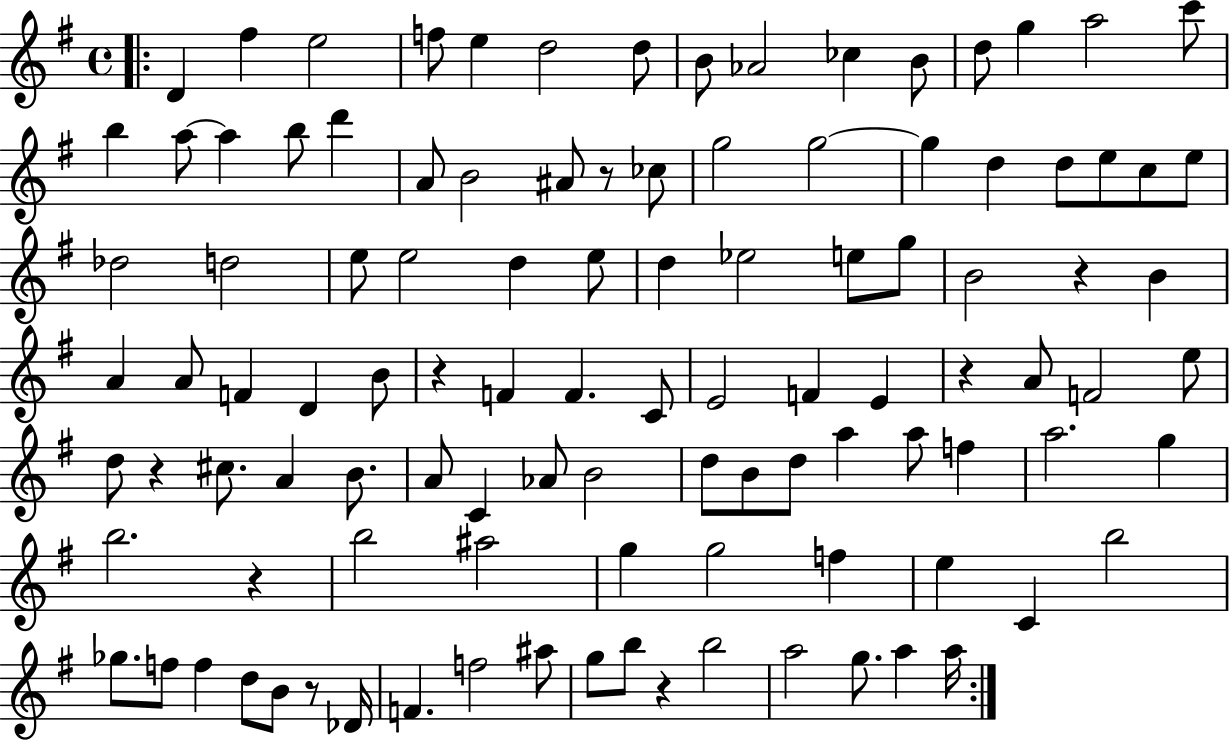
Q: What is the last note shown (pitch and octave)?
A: A5